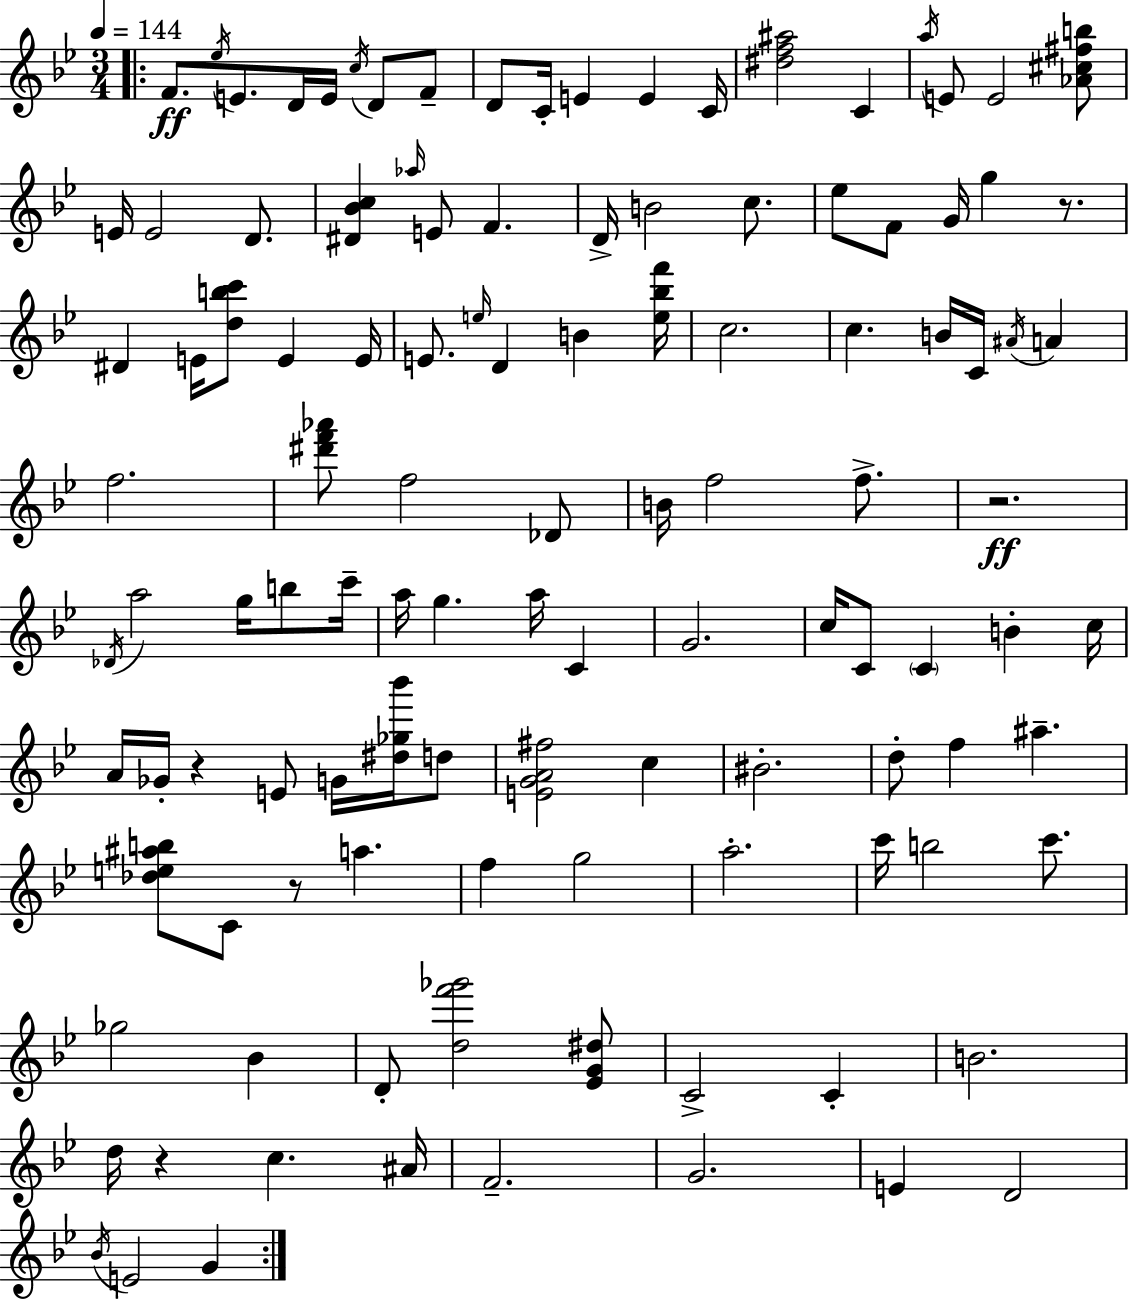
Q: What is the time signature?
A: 3/4